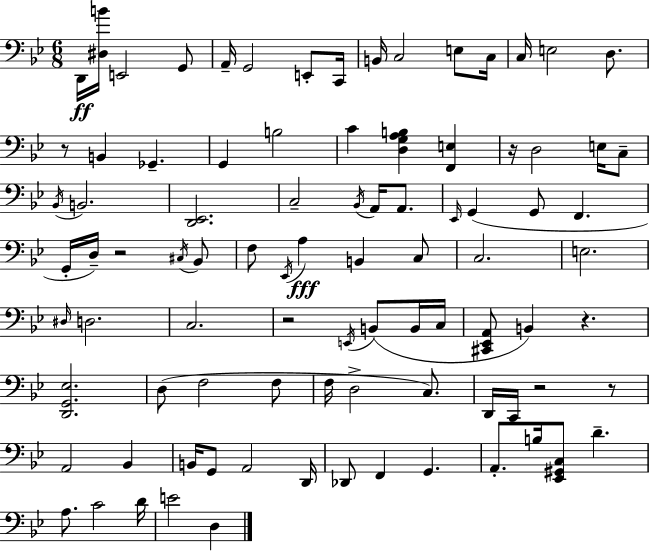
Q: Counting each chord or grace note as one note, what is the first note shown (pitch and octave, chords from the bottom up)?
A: D2